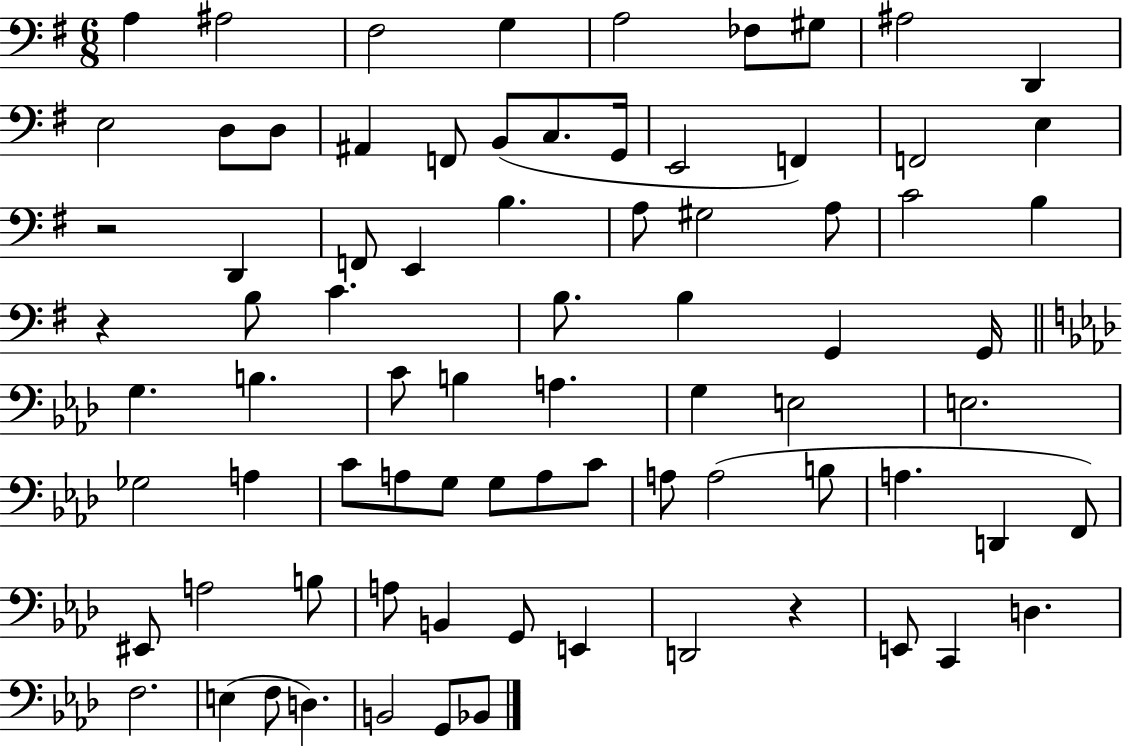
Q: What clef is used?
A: bass